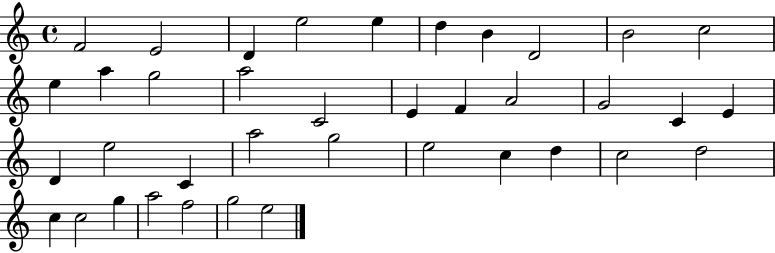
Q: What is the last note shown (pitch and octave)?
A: E5